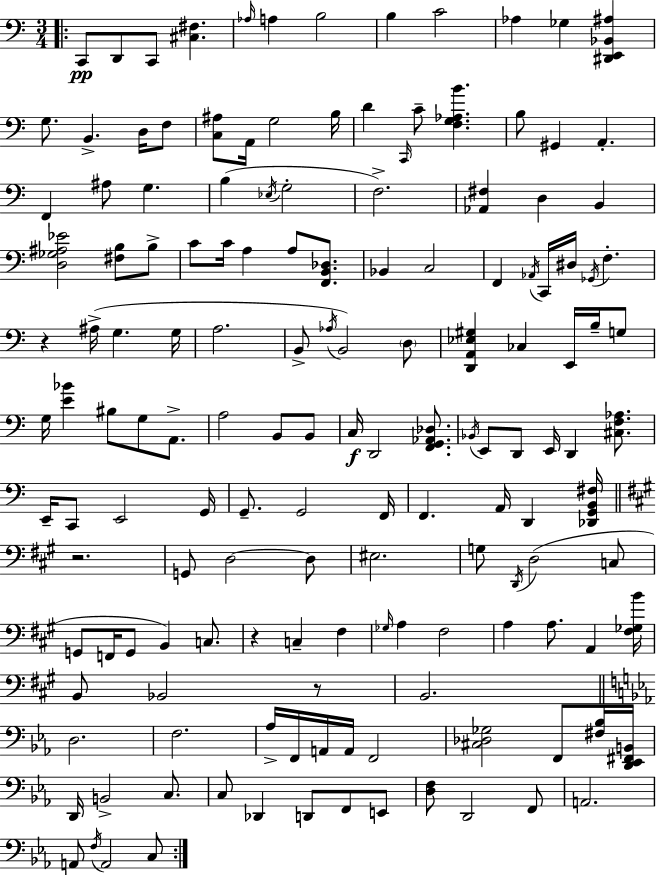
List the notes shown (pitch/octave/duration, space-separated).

C2/e D2/e C2/e [C#3,F#3]/q. {Ab3/s} A3/q B3/h B3/q C4/h Ab3/q Gb3/q [D#2,E2,Bb2,A#3]/q G3/e. B2/q. D3/s F3/e [C3,A#3]/e A2/s G3/h B3/s D4/q {C2/s} C4/e [F3,G3,Ab3,B4]/q. B3/e G#2/q A2/q. F2/q A#3/e G3/q. B3/q {Eb3/s} G3/h F3/h. [Ab2,F#3]/q D3/q B2/q [D3,Gb3,A#3,Eb4]/h [F#3,B3]/e B3/e C4/e C4/s A3/q A3/e [F2,B2,Db3]/e. Bb2/q C3/h F2/q {Ab2/s} C2/s D#3/s {Gb2/s} F3/q. R/q A#3/s G3/q. G3/s A3/h. B2/e {Ab3/s} B2/h D3/e [D2,A2,Eb3,G#3]/q Cb3/q E2/s B3/s G3/e G3/s [E4,Bb4]/q B#3/e G3/e A2/e. A3/h B2/e B2/e C3/s D2/h [F2,G2,Ab2,Db3]/e. {Bb2/s} E2/e D2/e E2/s D2/q [C#3,F3,Ab3]/e. E2/s C2/e E2/h G2/s G2/e. G2/h F2/s F2/q. A2/s D2/q [Db2,G2,B2,F#3]/s R/h. G2/e D3/h D3/e E#3/h. G3/e {D2/s} D3/h C3/e G2/e F2/s G2/e B2/q C3/e. R/q C3/q F#3/q {Gb3/s} A3/q F#3/h A3/q A3/e. A2/q [F#3,Gb3,B4]/s B2/e Bb2/h R/e B2/h. D3/h. F3/h. Ab3/s F2/s A2/s A2/s F2/h [C#3,Db3,Gb3]/h F2/e [F#3,Bb3]/s [D2,Eb2,F#2,B2]/s D2/s B2/h C3/e. C3/e Db2/q D2/e F2/e E2/e [D3,F3]/e D2/h F2/e A2/h. A2/e {F3/s} A2/h C3/e